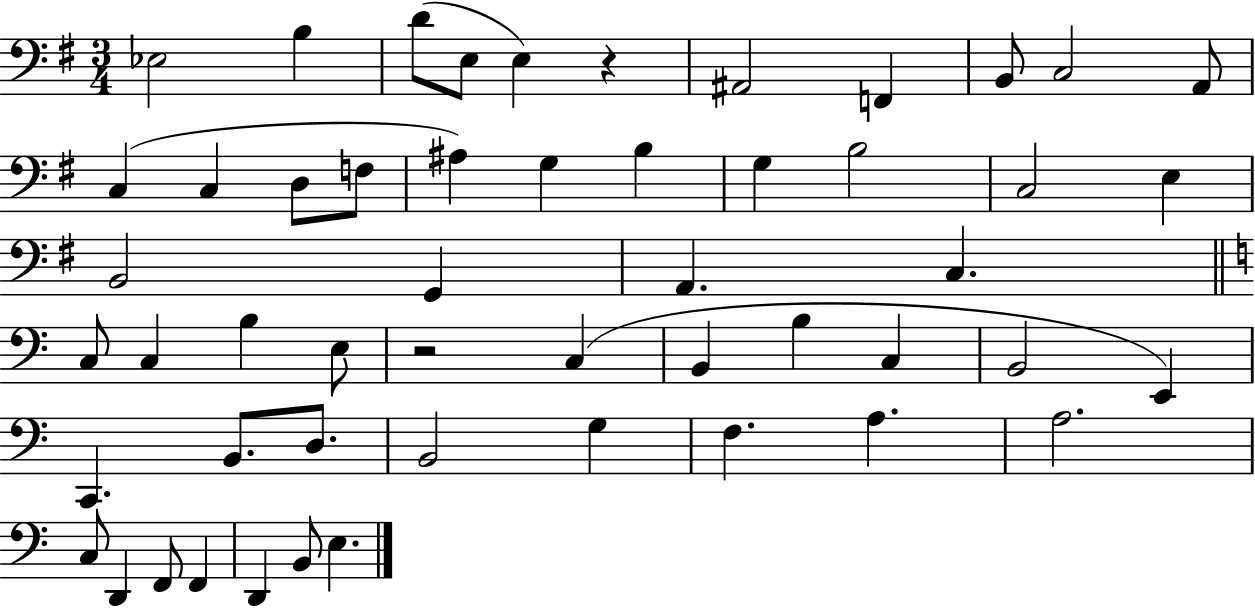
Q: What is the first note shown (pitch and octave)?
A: Eb3